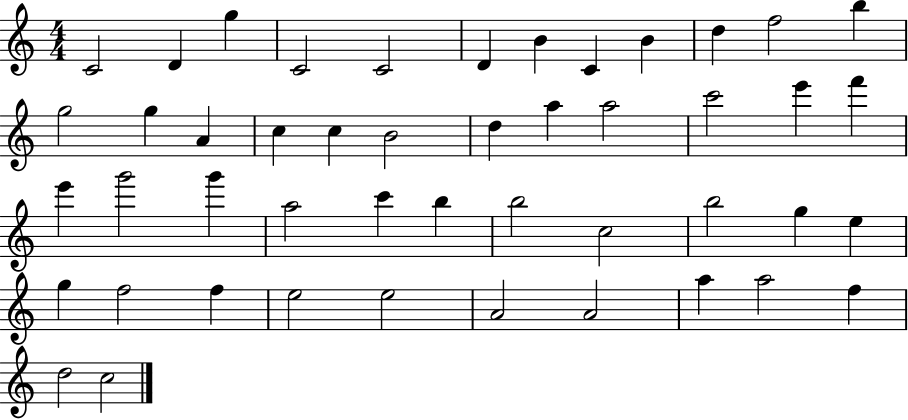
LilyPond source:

{
  \clef treble
  \numericTimeSignature
  \time 4/4
  \key c \major
  c'2 d'4 g''4 | c'2 c'2 | d'4 b'4 c'4 b'4 | d''4 f''2 b''4 | \break g''2 g''4 a'4 | c''4 c''4 b'2 | d''4 a''4 a''2 | c'''2 e'''4 f'''4 | \break e'''4 g'''2 g'''4 | a''2 c'''4 b''4 | b''2 c''2 | b''2 g''4 e''4 | \break g''4 f''2 f''4 | e''2 e''2 | a'2 a'2 | a''4 a''2 f''4 | \break d''2 c''2 | \bar "|."
}